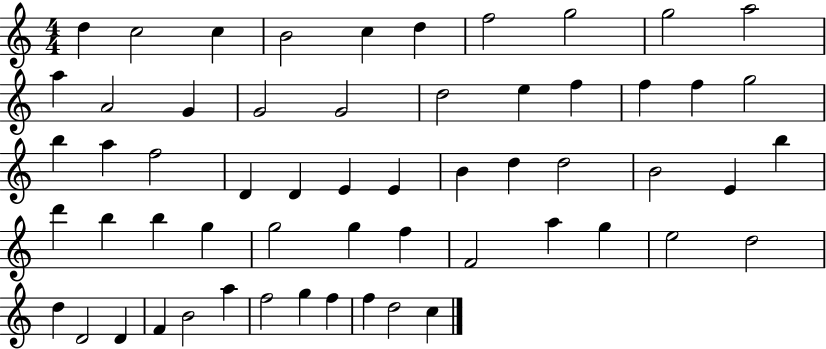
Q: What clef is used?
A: treble